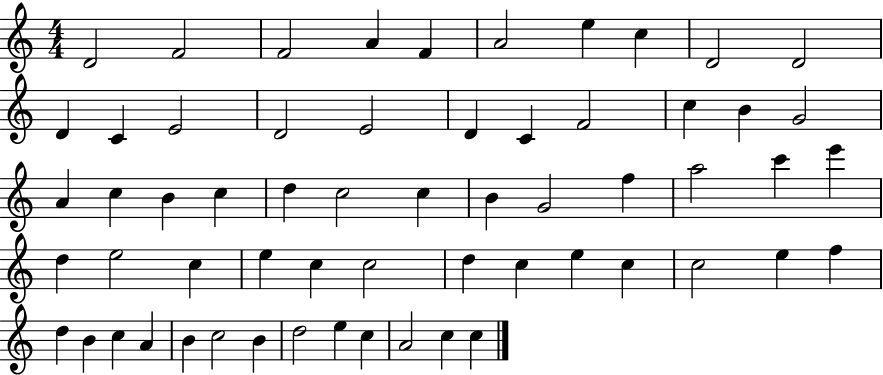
D4/h F4/h F4/h A4/q F4/q A4/h E5/q C5/q D4/h D4/h D4/q C4/q E4/h D4/h E4/h D4/q C4/q F4/h C5/q B4/q G4/h A4/q C5/q B4/q C5/q D5/q C5/h C5/q B4/q G4/h F5/q A5/h C6/q E6/q D5/q E5/h C5/q E5/q C5/q C5/h D5/q C5/q E5/q C5/q C5/h E5/q F5/q D5/q B4/q C5/q A4/q B4/q C5/h B4/q D5/h E5/q C5/q A4/h C5/q C5/q